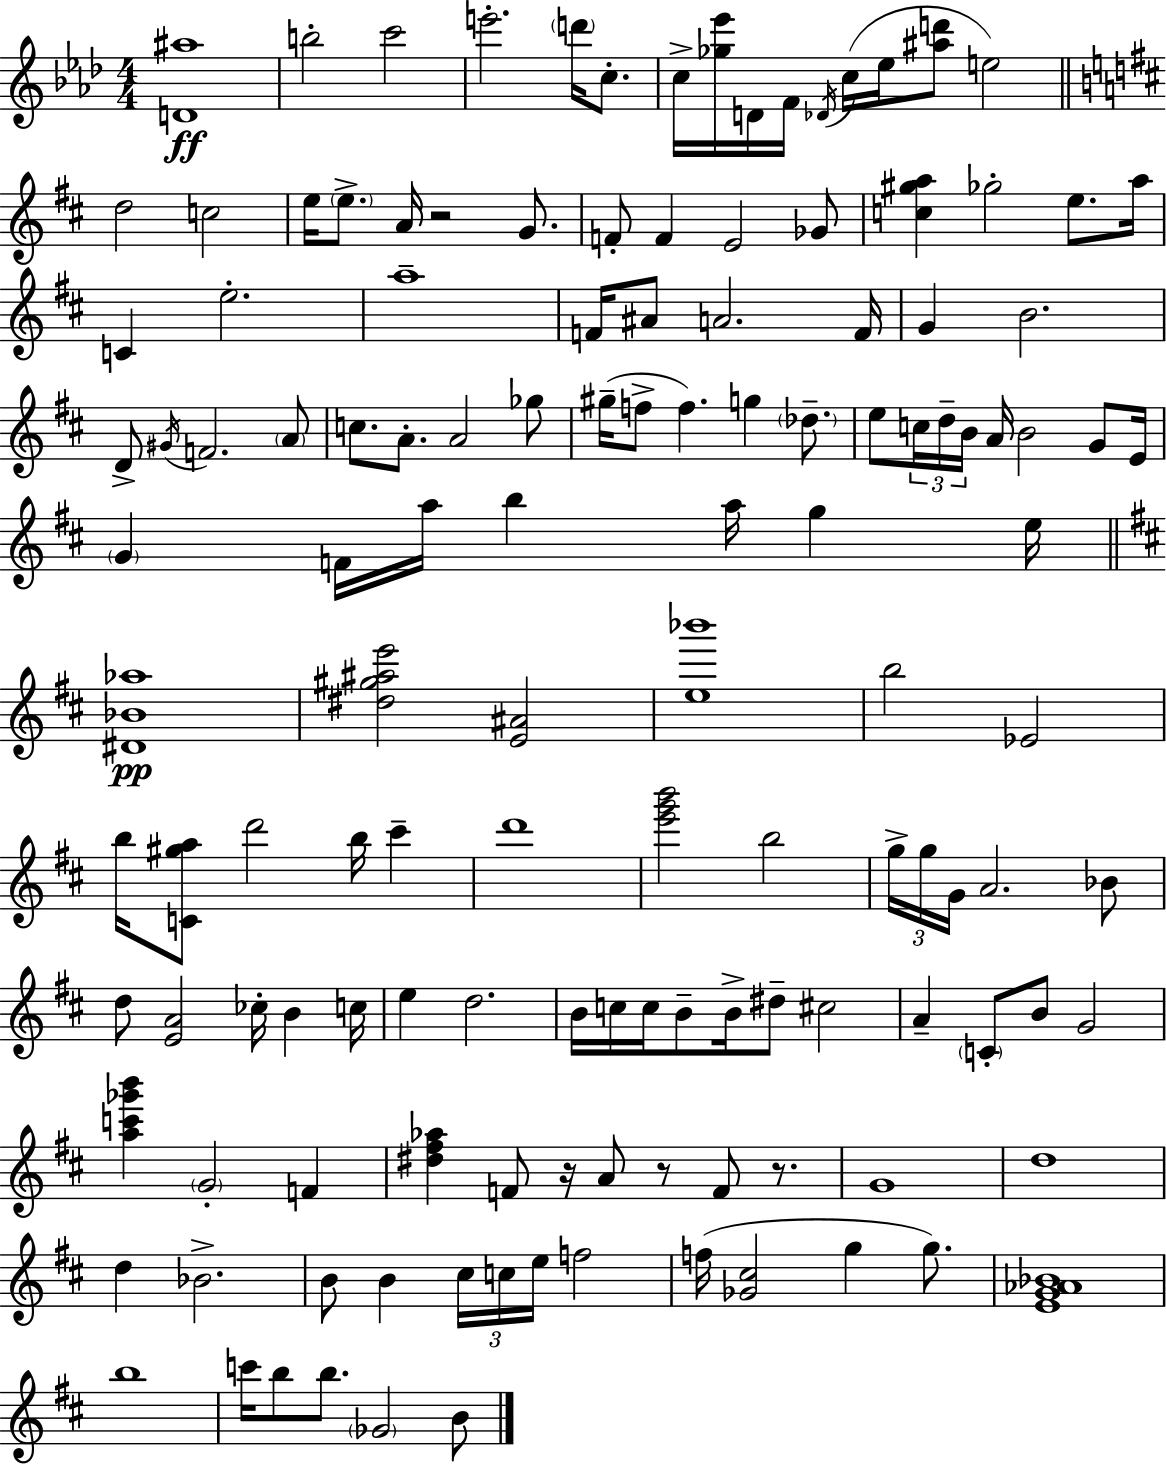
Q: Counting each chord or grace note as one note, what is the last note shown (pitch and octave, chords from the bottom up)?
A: B4